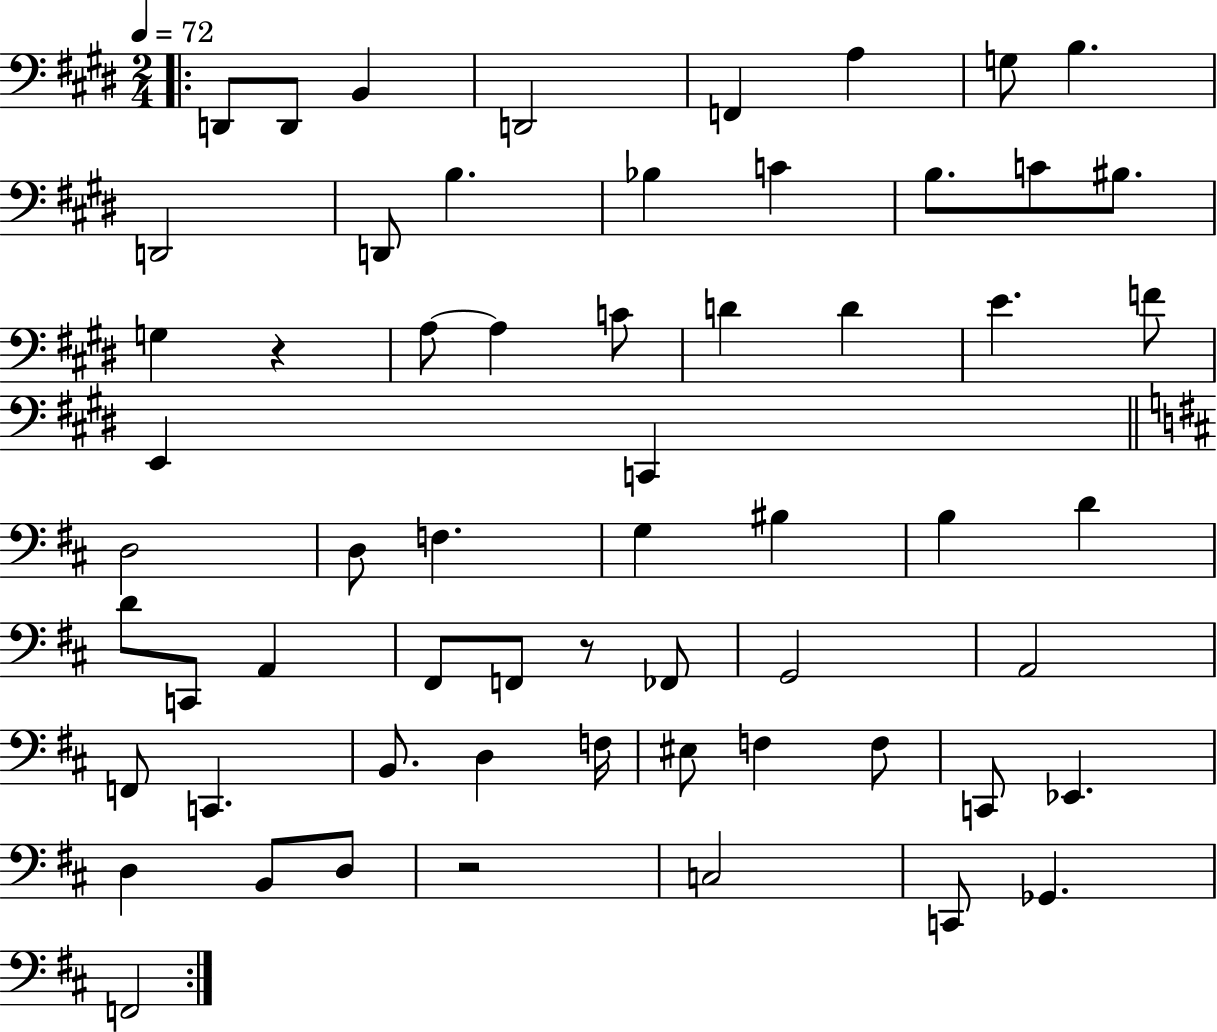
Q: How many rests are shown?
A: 3